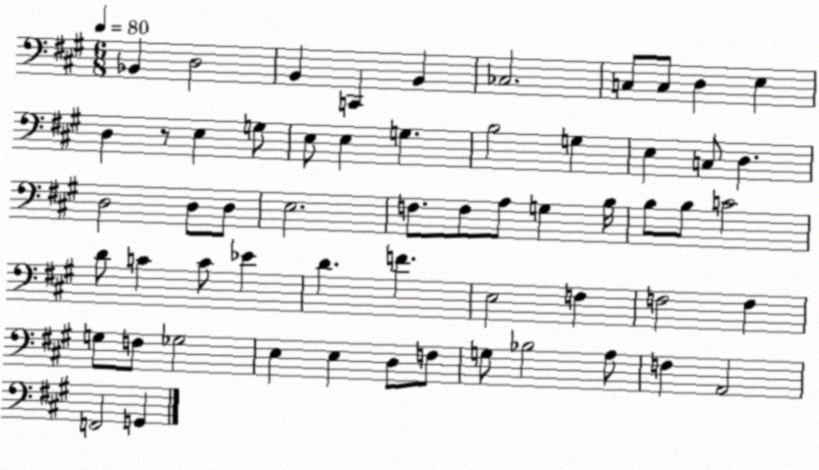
X:1
T:
M:6/8
L:1/8
Q:1/4=80
K:A clef=bass
_B,,2 D,4 | B,,2 =C,,2 B,,2 | _C,6 | =C, =C, D,2 E,2 |
D,2 z E,2 =G, | E, E,2 =G,3 | B,4 =G,2 | E,2 =C, D,3 |
D,4 D, D, | E,6 | =F,3/2 =F, A, =G,2 B,/2 | B, B, =C4 |
D =C2 =C _E2 | D3 =F3 | E,4 =F,2 | =F,4 =F,2 |
=G, =F, _G,4 | E,2 E,2 D, =F, | =G, _B,4 A, | =F,2 A,,4 |
=F,,4 =G,,2 |]